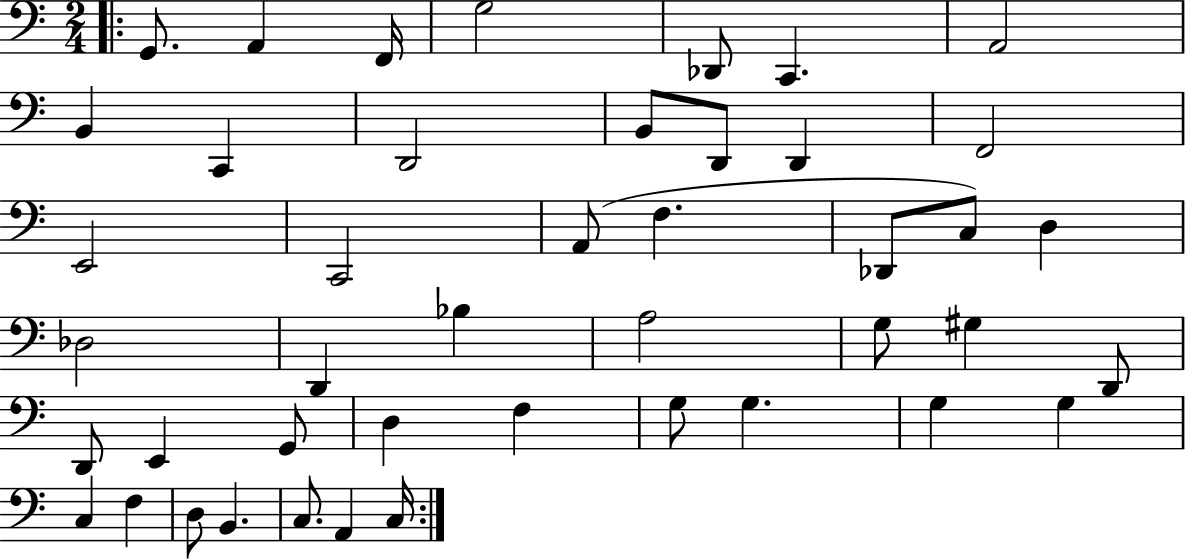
G2/e. A2/q F2/s G3/h Db2/e C2/q. A2/h B2/q C2/q D2/h B2/e D2/e D2/q F2/h E2/h C2/h A2/e F3/q. Db2/e C3/e D3/q Db3/h D2/q Bb3/q A3/h G3/e G#3/q D2/e D2/e E2/q G2/e D3/q F3/q G3/e G3/q. G3/q G3/q C3/q F3/q D3/e B2/q. C3/e. A2/q C3/s